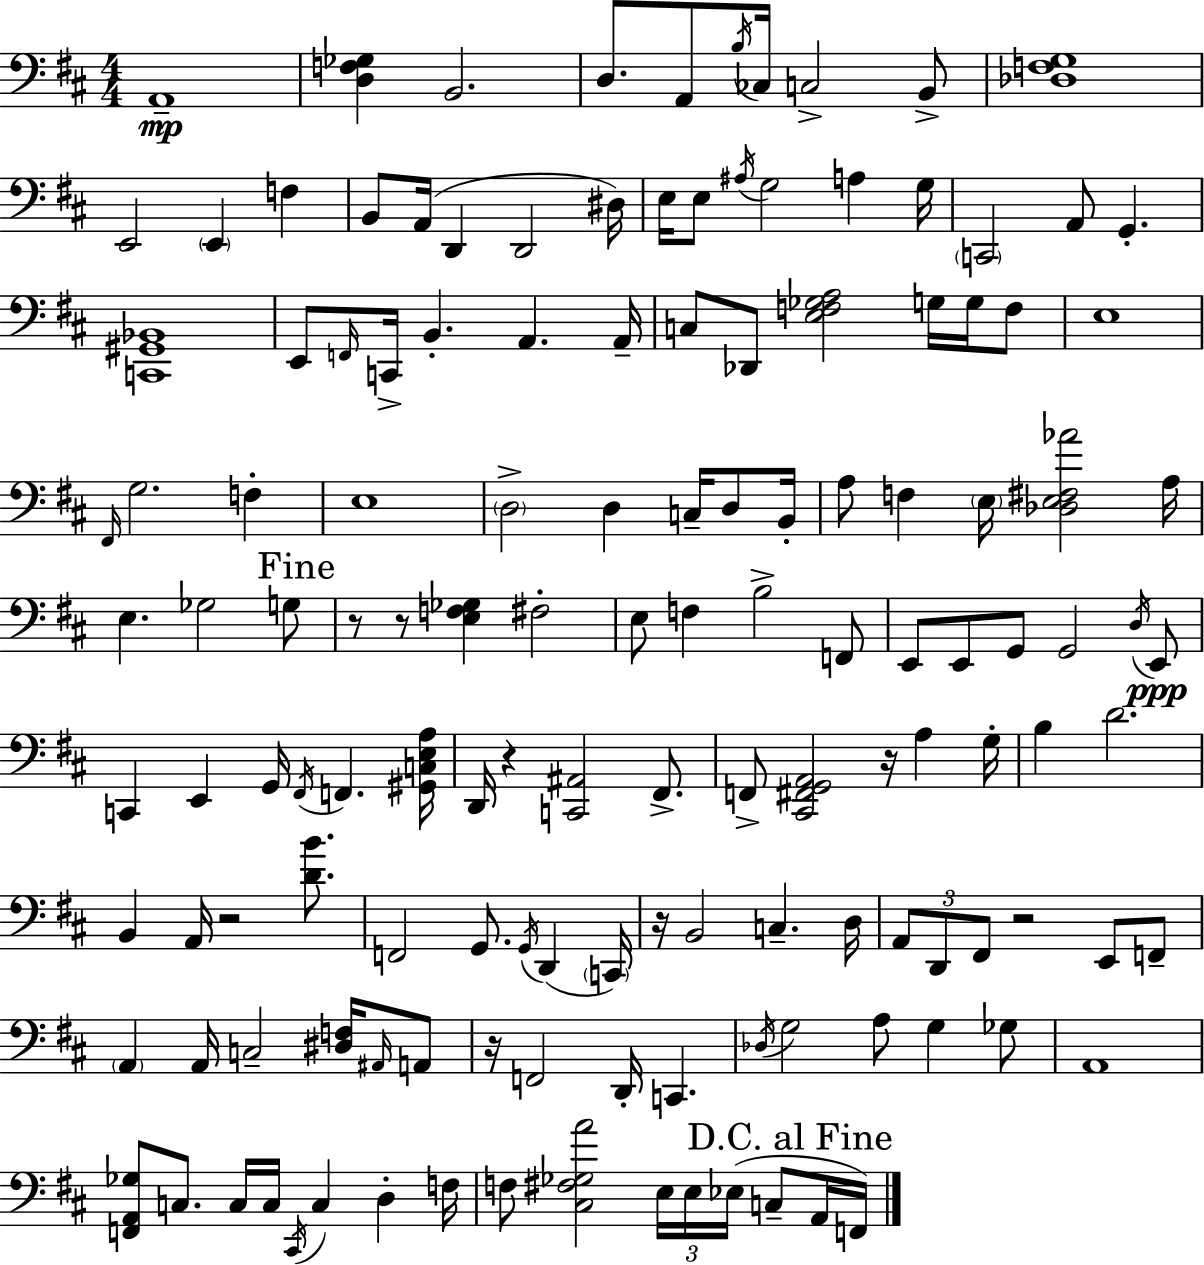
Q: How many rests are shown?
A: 8